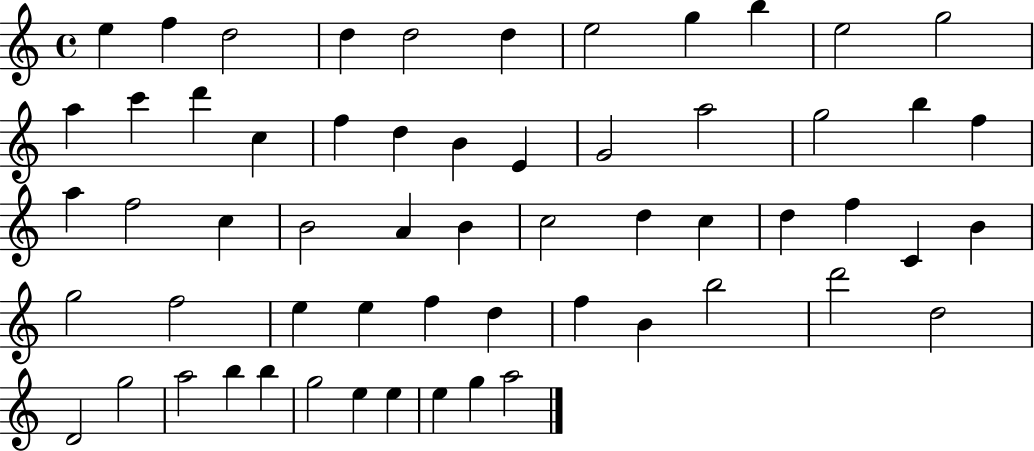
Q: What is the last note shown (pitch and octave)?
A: A5